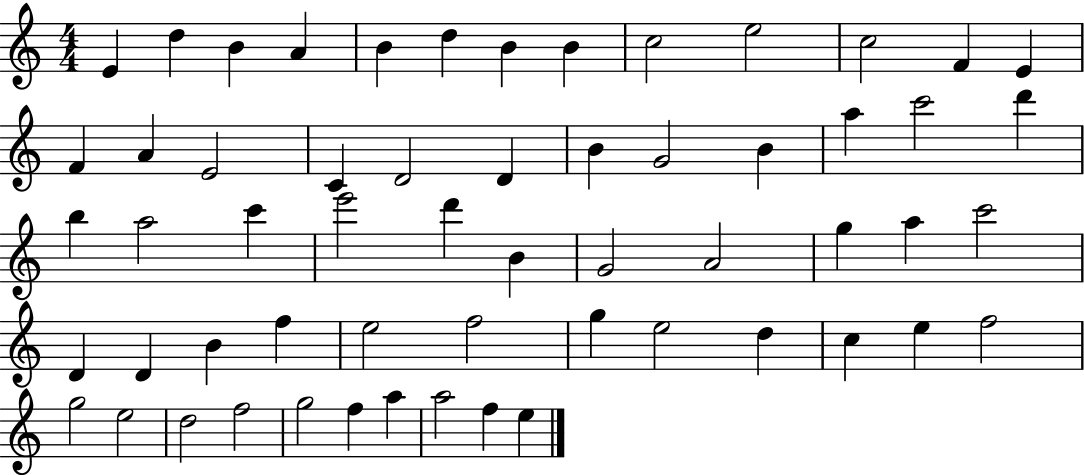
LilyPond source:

{
  \clef treble
  \numericTimeSignature
  \time 4/4
  \key c \major
  e'4 d''4 b'4 a'4 | b'4 d''4 b'4 b'4 | c''2 e''2 | c''2 f'4 e'4 | \break f'4 a'4 e'2 | c'4 d'2 d'4 | b'4 g'2 b'4 | a''4 c'''2 d'''4 | \break b''4 a''2 c'''4 | e'''2 d'''4 b'4 | g'2 a'2 | g''4 a''4 c'''2 | \break d'4 d'4 b'4 f''4 | e''2 f''2 | g''4 e''2 d''4 | c''4 e''4 f''2 | \break g''2 e''2 | d''2 f''2 | g''2 f''4 a''4 | a''2 f''4 e''4 | \break \bar "|."
}